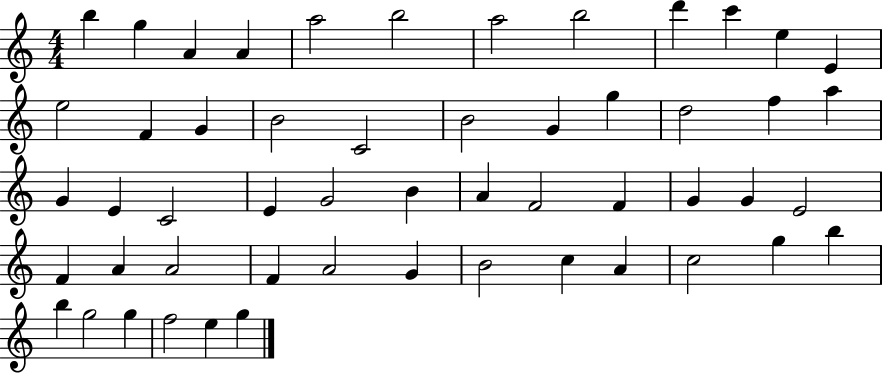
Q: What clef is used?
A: treble